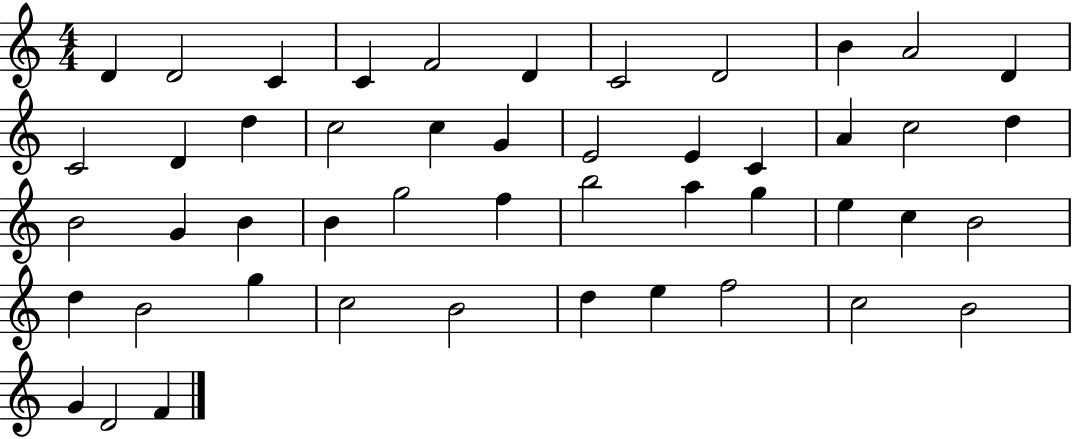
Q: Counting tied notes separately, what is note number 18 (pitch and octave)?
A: E4